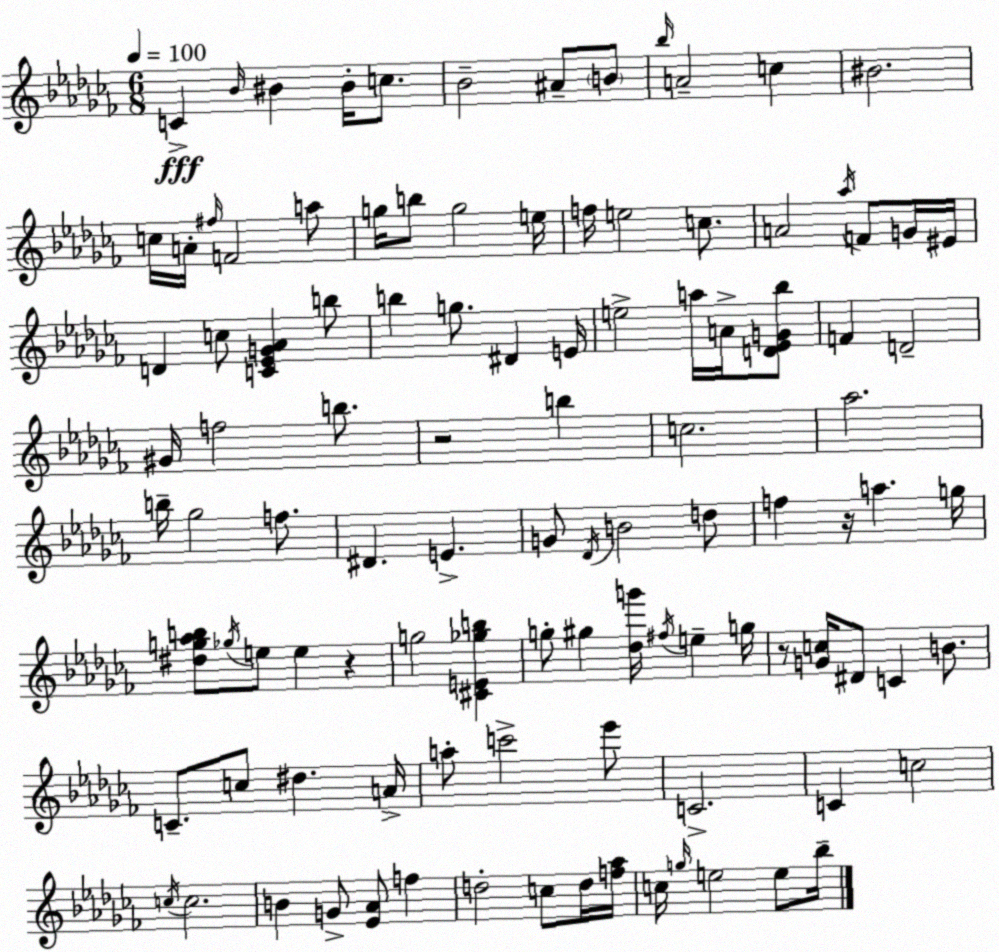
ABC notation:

X:1
T:
M:6/8
L:1/8
Q:1/4=100
K:Abm
!fff!!accent!=C2 {B/2} ^B2 .^B/2 =c3/2 | !tenuto!B4 !tenuto!^A =B | {b/2} !tenuto!=A4 =c2 | ^B6 |
=c/2 .=A/2 {^f/2} =F4 =a | =g/2 =b =g4 =e/2 | =f/2 =e4 =c3/2 | =A4 {/_a/2} =F =G/2 ^E/2 |
=D2 =c [=CE=GA]2 =b | =b2 =g3/2 ^D2 =E/2 | !accent!=e4 =a/2 !accent!=A/2 [=D_E=Gb] | =F2 !tenuto!=D4 |
^G/2 =f4 =b3/2 | z4 =b2 | =c6 | a6 |
!tenuto!=b/2 g4 =f3/2 | ^D3 !accent!=E3 | =G {/D/2} =B4 =d | =f2 z/2 =a3 =g/2 |
[^d=ga=b] {/_g/2} =e =e2 z2 | =g4 [^C=E_g=b]2 | .=g ^g2 [d=g']/2 {/^f/2} !tenuto!=e2 =g/2 | z [=G=c]/2 ^D =C2 =B3/2 |
!tenuto!=C3/2 =c ^d3 !accent!=A/2 | .=a !accent!=c'4 e' | !accent!=C6 | =C2 =c4 |
{/=c/2} =c6 | =B2 !accent!=G [EA] =f2 | .=d4 =c =d/2 [=fa]/2 | =c/2 {=g/2} =e4 =e !tenuto!b/2 |]